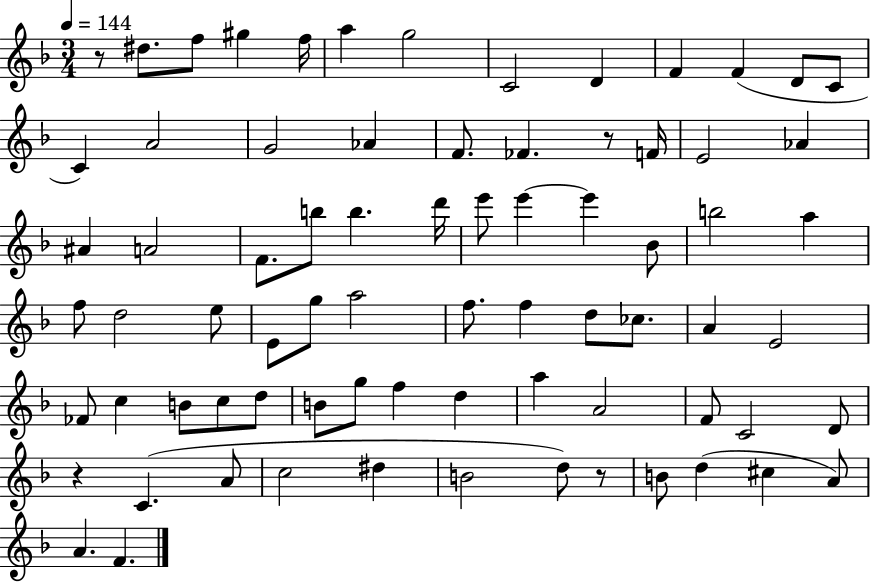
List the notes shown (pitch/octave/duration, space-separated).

R/e D#5/e. F5/e G#5/q F5/s A5/q G5/h C4/h D4/q F4/q F4/q D4/e C4/e C4/q A4/h G4/h Ab4/q F4/e. Fb4/q. R/e F4/s E4/h Ab4/q A#4/q A4/h F4/e. B5/e B5/q. D6/s E6/e E6/q E6/q Bb4/e B5/h A5/q F5/e D5/h E5/e E4/e G5/e A5/h F5/e. F5/q D5/e Cb5/e. A4/q E4/h Fb4/e C5/q B4/e C5/e D5/e B4/e G5/e F5/q D5/q A5/q A4/h F4/e C4/h D4/e R/q C4/q. A4/e C5/h D#5/q B4/h D5/e R/e B4/e D5/q C#5/q A4/e A4/q. F4/q.